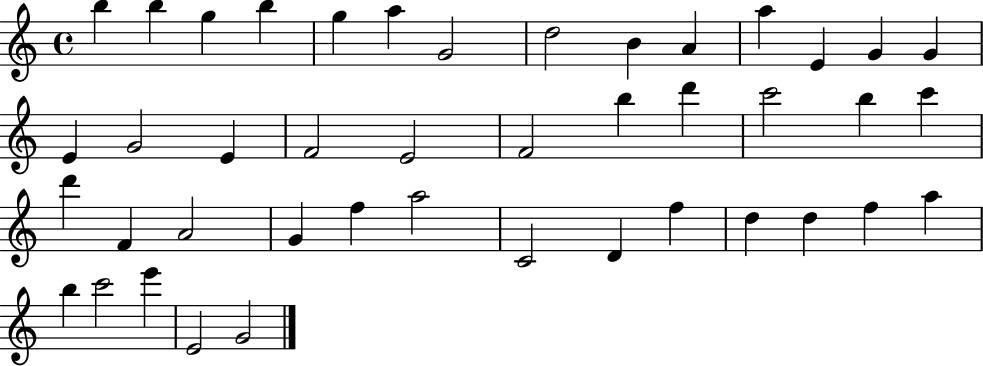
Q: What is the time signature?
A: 4/4